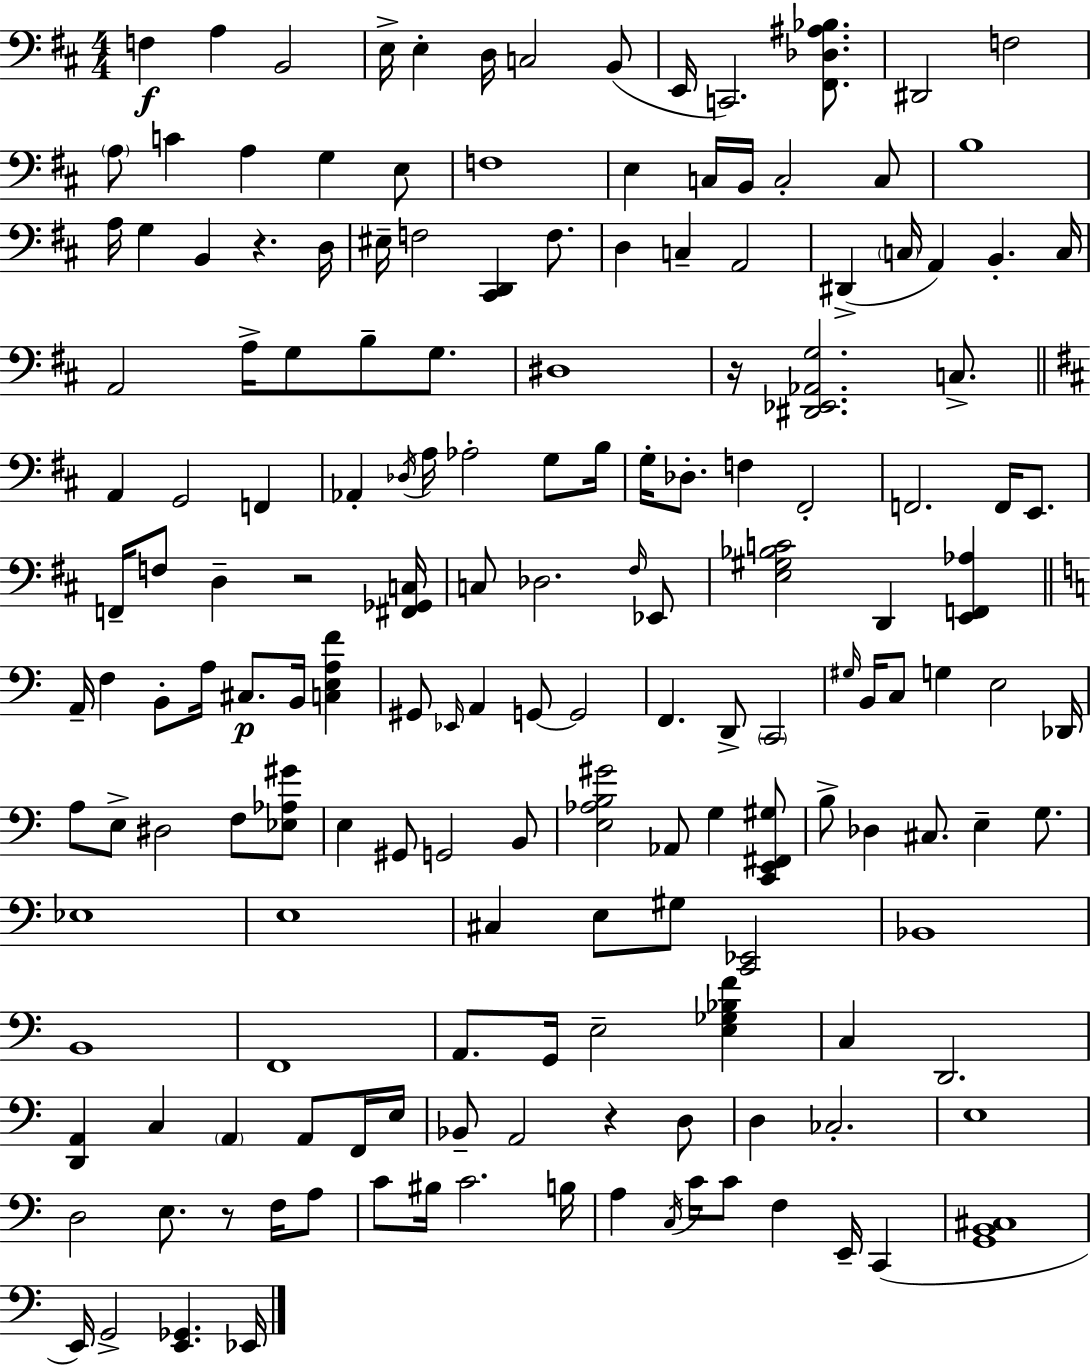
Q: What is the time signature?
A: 4/4